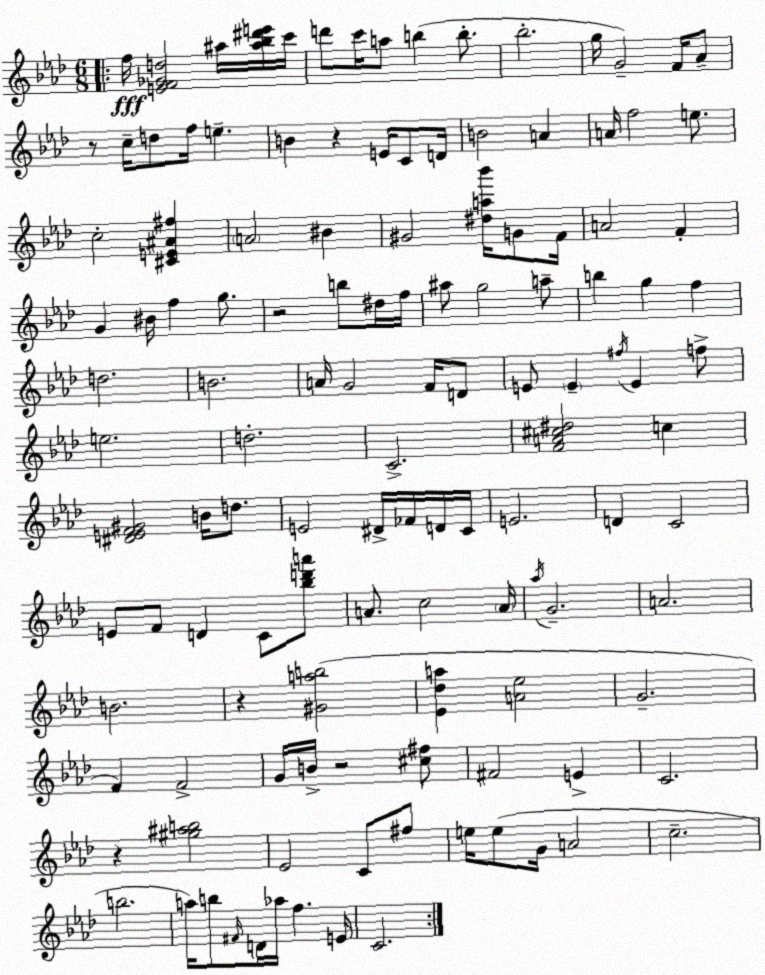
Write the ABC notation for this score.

X:1
T:
M:6/8
L:1/8
K:Ab
|: !fff!f/2 [=EF_G=d]4 ^a/2 [^ab^d'=e']/2 c'/2 | =d' c'/2 =a (=b2 .=b3/2 | .b6 | g/2 !tenuto!G4) F/2 !tenuto!A |
z !tenuto!c/2 =d f/2 !tenuto!=e3 | =B2 z2 =E/2 C =D/2 | =B4 =A2 | =A/2 f4 =e3/2 |
.c4 [^C=E^A^f]2 | =A4 ^B2 | ^G4 [^d=ab']/2 =G F/2 | =A4 .F2 |
G2 ^B/2 f2 g3/2 | z4 =b ^d/2 f/2 | ^a g4 !tenuto!=a | =b2 g2 f2 |
=d6 | =B6 | =A/2 G4 F/2 =D | =E !tenuto!=E2 {/^f/2} =E2 !accent!=f |
=e6 | .=d6 | !accent!C6 | [F=A^c^d]4 =c2 |
[^D=EF^G]4 =B/2 =d3/2 | =E4 !accent!^D/2 _F/2 =D/2 C/2 | =E6 | =D2 C4 |
=E F =D2 C [b=d'=a'] | =A3/2 c4 =A/2 | {/a/2} !tenuto!G6 | =A6 |
=B6 | z2 ([^G=a=b]4 | [Ed=a]2 [=Ae]4 | !tenuto!G6 |
F2) !accent!F4 | G/2 !accent!=B/2 z4 [^c^f] | ^F4 !accent!=E2 | C6 |
z2 [^g^a=b]4 | E4 C ^f | =e/2 (=e G/2 =A4 | !tenuto!c6 |
=b6 | =a/2) =b {^F/2} =D/2 _a/2 =f3 =E/2 | C6 :|